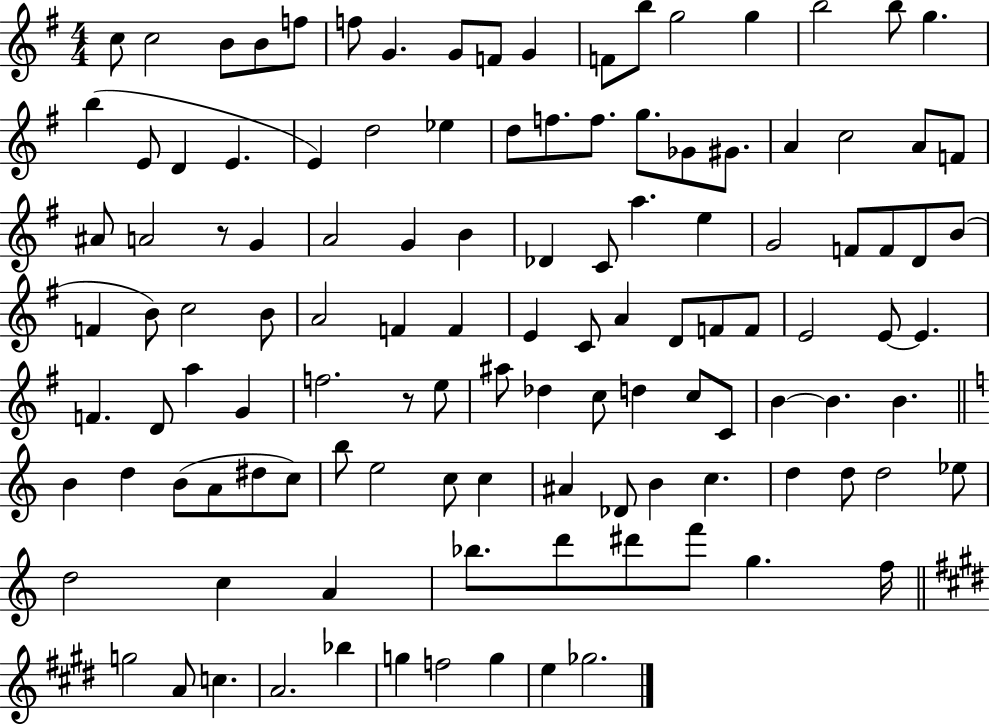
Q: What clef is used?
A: treble